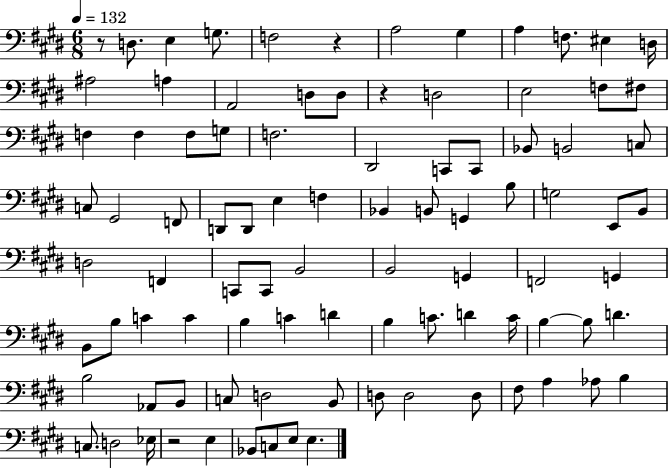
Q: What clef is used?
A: bass